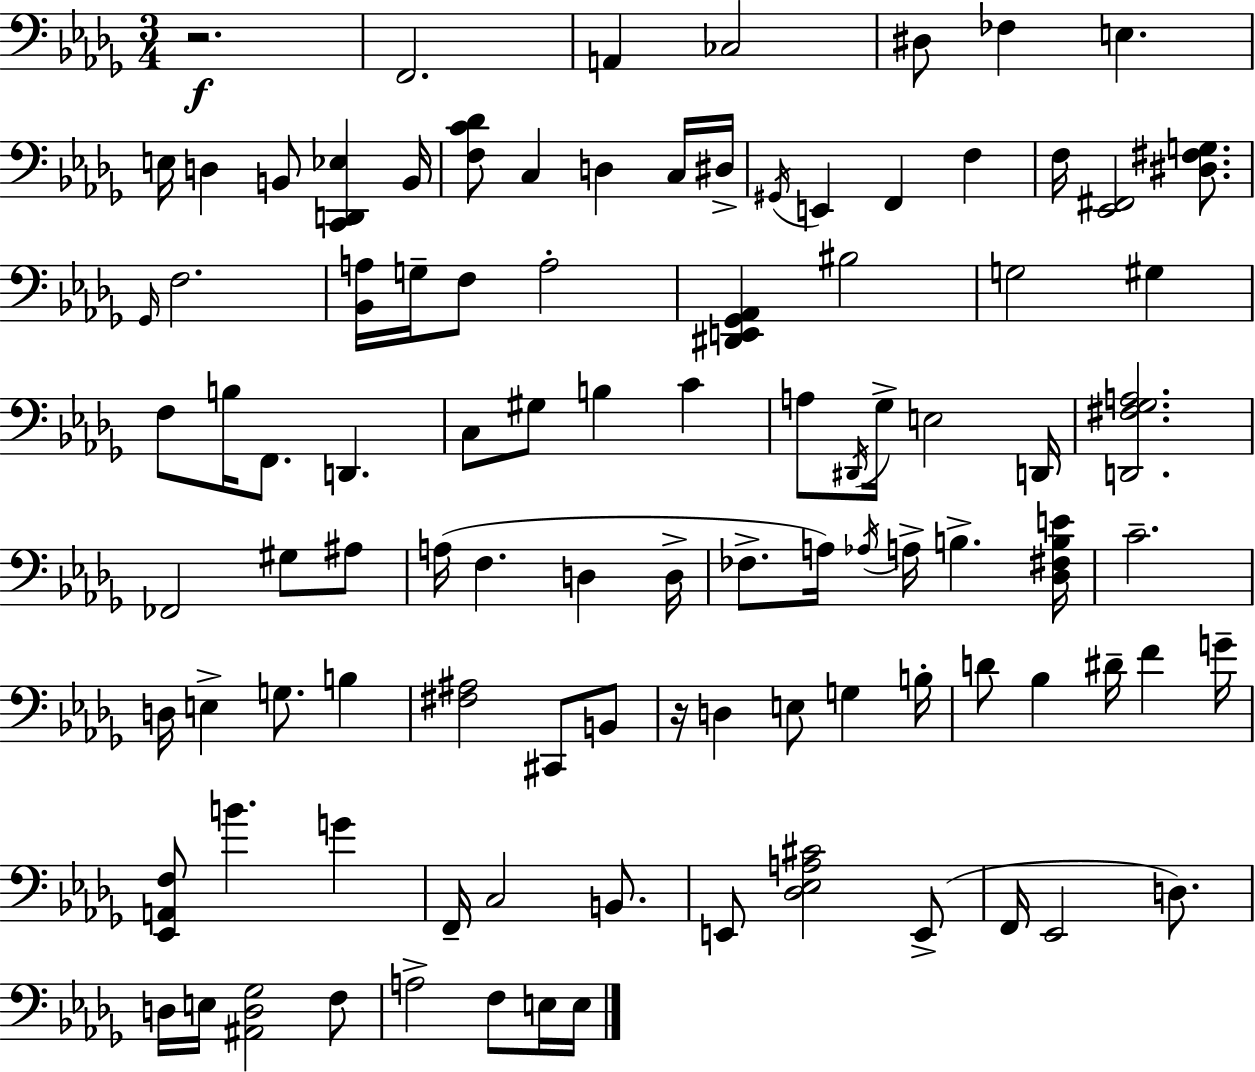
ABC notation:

X:1
T:
M:3/4
L:1/8
K:Bbm clef=bass
!f!z6 | F,,6 | =A,,2 _C,4 | ^D, _F,2 =E,3 |
=E,/2 =D,2 =B,, [C,,=D,,_E,]2 =B,,/2 | [F,CD] C,2 =D,2 C,/2 !accent!^D,/2 | {/^G,,/2} =E,,2 F,,2 F,2 | F,/2 [E,,^F,,]4 [^D,^F,=G,]3/2 |
{G,,/2} F,6 | [B,,=A,]/2 !tenuto!=G,/2 F, .=A,4 | [^D,,=E,,G,,A,,]2 ^B,4 | =G,4 ^G,2 |
F, =B,/2 F,,3/2 =D,,3 | C, ^G, =B,2 C2 | =A, {/^D,,/2} !accent!G,/2 =E,4 =D,,/2 | [=D,,^F,G,=A,]6 |
_F,,4 ^G, ^A, | (=A,/2 F,3 =D,2 !accent!=D,/2 | !accent!_F,3/2 =A,/2) {/_A,/2} !accent!=A,/2 !accent!=B,3 [D,^F,=B,=E]/2 | !tenuto!C6 |
=D,/2 !accent!=E,2 =G,3/2 =B,2 | [^F,^A,]4 ^C,, =B,, | z/2 =D,2 =E, =G,2 .=B,/2 | =D B,2 !tenuto!^D/2 F2 !tenuto!=G/2 |
[E,,=A,,F,] =B3 =G2 | !tenuto!F,,/2 C,4 =B,,3/2 | =E,, [D,_E,=A,^C]4 (!accent!=E,, | F,,/2 E,,4 =D,3/2) |
=D,/2 =E,/2 [^A,,=D,G,]4 F, | !accent!=A,4 F, =E,/2 =E,/2 |]